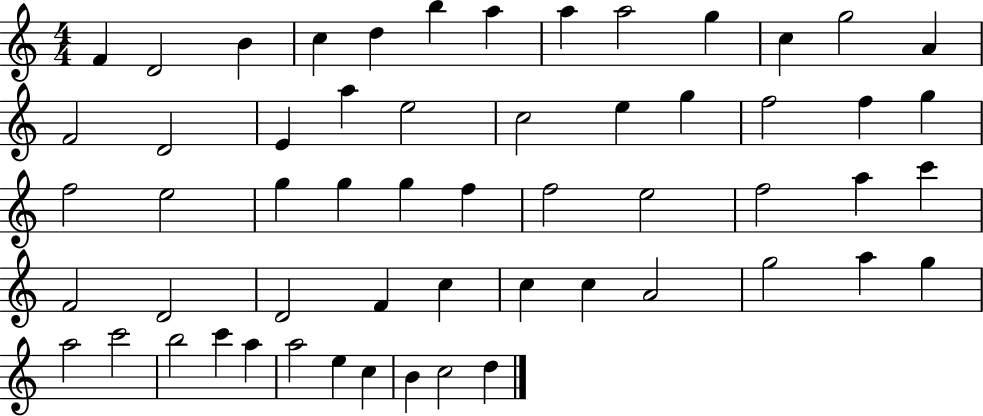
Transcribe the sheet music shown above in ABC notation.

X:1
T:
M:4/4
L:1/8
K:C
F2 D4 B2 | c2 d2 b2 a2 | a2 a4 g2 | c2 g4 A2 |
F4 D4 | E2 a2 e4 | c4 e2 g2 | f4 f2 g2 |
f4 e4 | g2 g2 g2 f2 | f4 e4 | f4 a2 c'2 |
F4 D4 | D4 F2 c2 | c2 c2 A4 | g4 a2 g2 |
a4 c'4 | b4 c'2 a2 | a4 e2 c2 | B2 c4 d2 |]